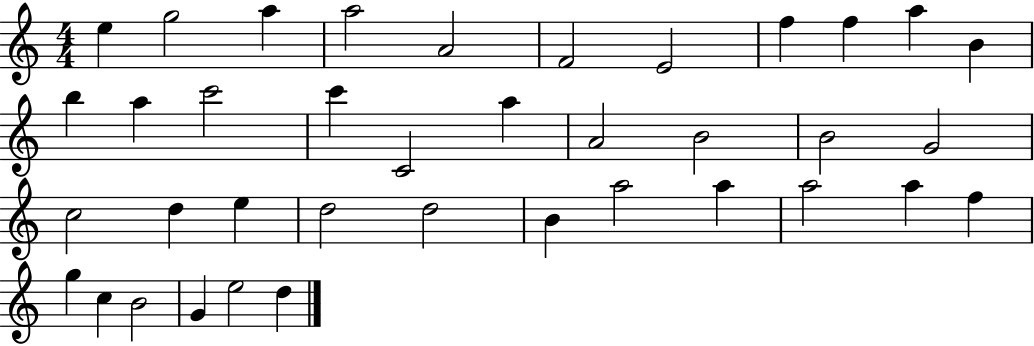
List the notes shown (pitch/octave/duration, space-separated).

E5/q G5/h A5/q A5/h A4/h F4/h E4/h F5/q F5/q A5/q B4/q B5/q A5/q C6/h C6/q C4/h A5/q A4/h B4/h B4/h G4/h C5/h D5/q E5/q D5/h D5/h B4/q A5/h A5/q A5/h A5/q F5/q G5/q C5/q B4/h G4/q E5/h D5/q